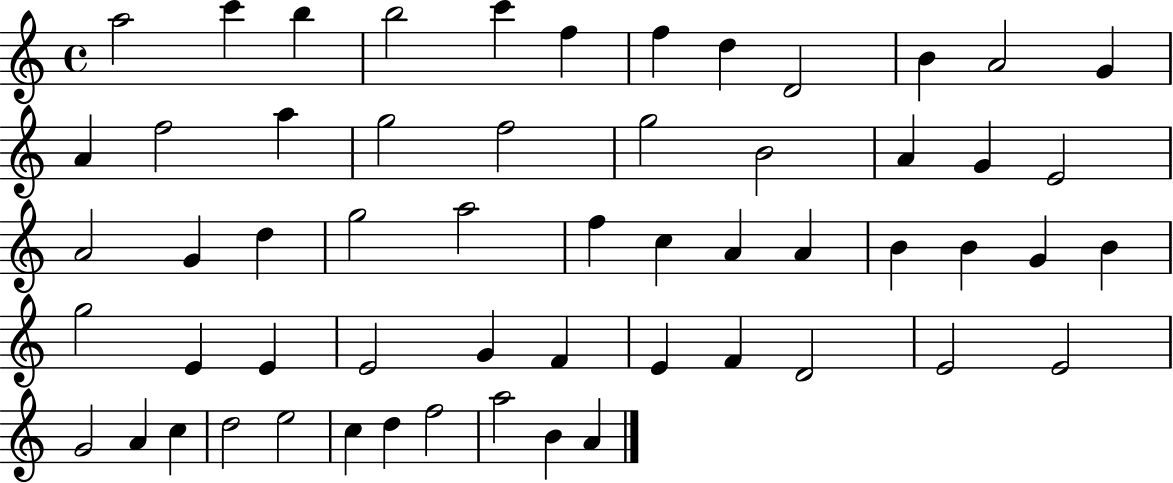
A5/h C6/q B5/q B5/h C6/q F5/q F5/q D5/q D4/h B4/q A4/h G4/q A4/q F5/h A5/q G5/h F5/h G5/h B4/h A4/q G4/q E4/h A4/h G4/q D5/q G5/h A5/h F5/q C5/q A4/q A4/q B4/q B4/q G4/q B4/q G5/h E4/q E4/q E4/h G4/q F4/q E4/q F4/q D4/h E4/h E4/h G4/h A4/q C5/q D5/h E5/h C5/q D5/q F5/h A5/h B4/q A4/q